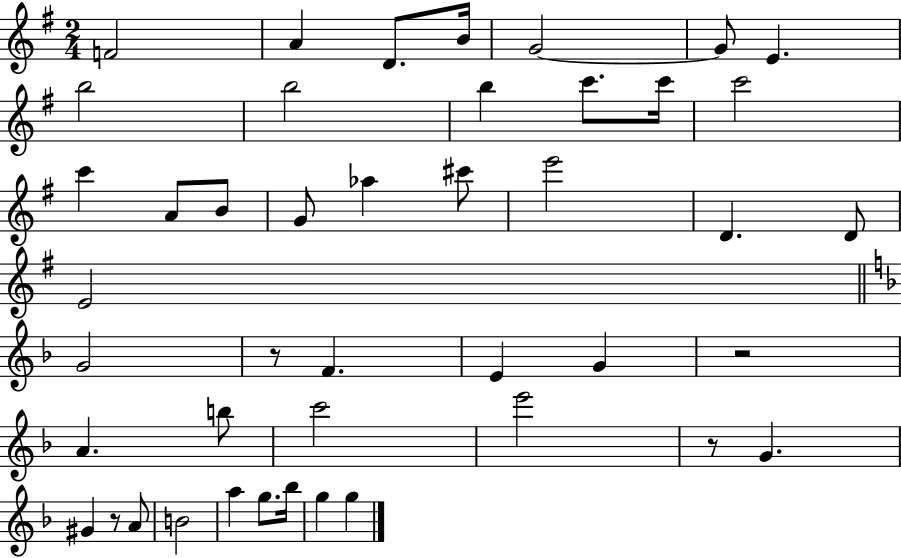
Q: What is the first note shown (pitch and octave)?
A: F4